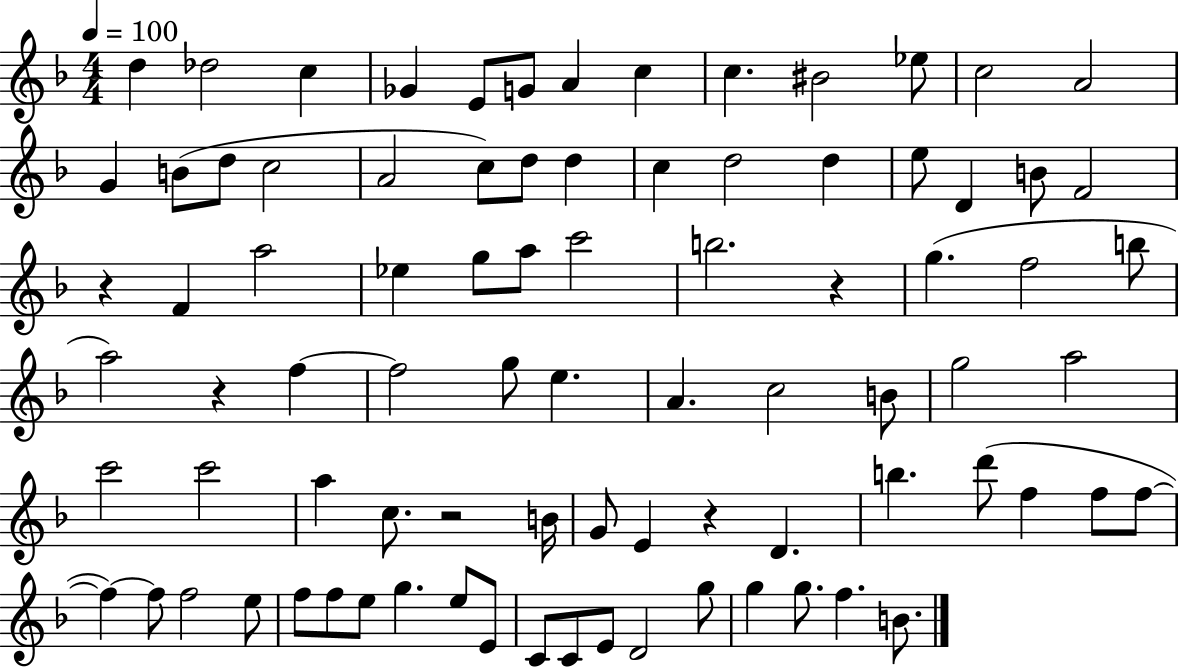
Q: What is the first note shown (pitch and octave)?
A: D5